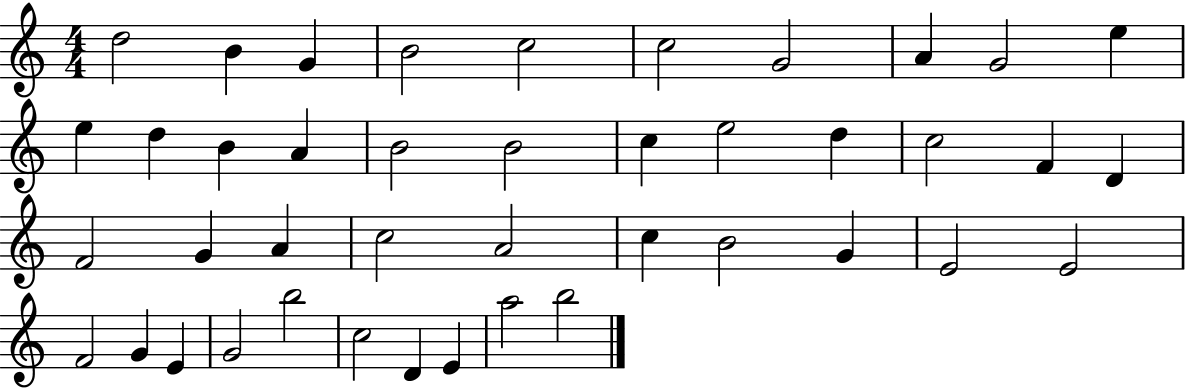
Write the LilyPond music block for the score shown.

{
  \clef treble
  \numericTimeSignature
  \time 4/4
  \key c \major
  d''2 b'4 g'4 | b'2 c''2 | c''2 g'2 | a'4 g'2 e''4 | \break e''4 d''4 b'4 a'4 | b'2 b'2 | c''4 e''2 d''4 | c''2 f'4 d'4 | \break f'2 g'4 a'4 | c''2 a'2 | c''4 b'2 g'4 | e'2 e'2 | \break f'2 g'4 e'4 | g'2 b''2 | c''2 d'4 e'4 | a''2 b''2 | \break \bar "|."
}